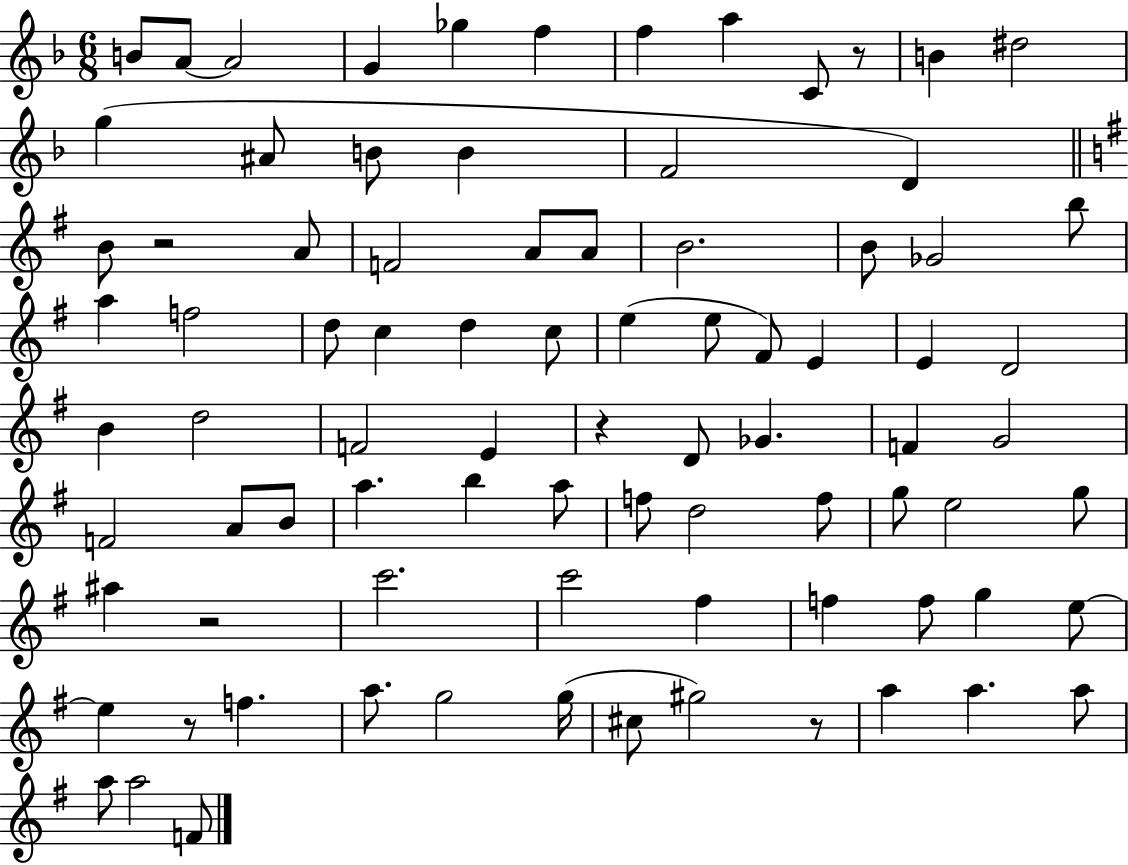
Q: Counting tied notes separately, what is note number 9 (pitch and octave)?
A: C4